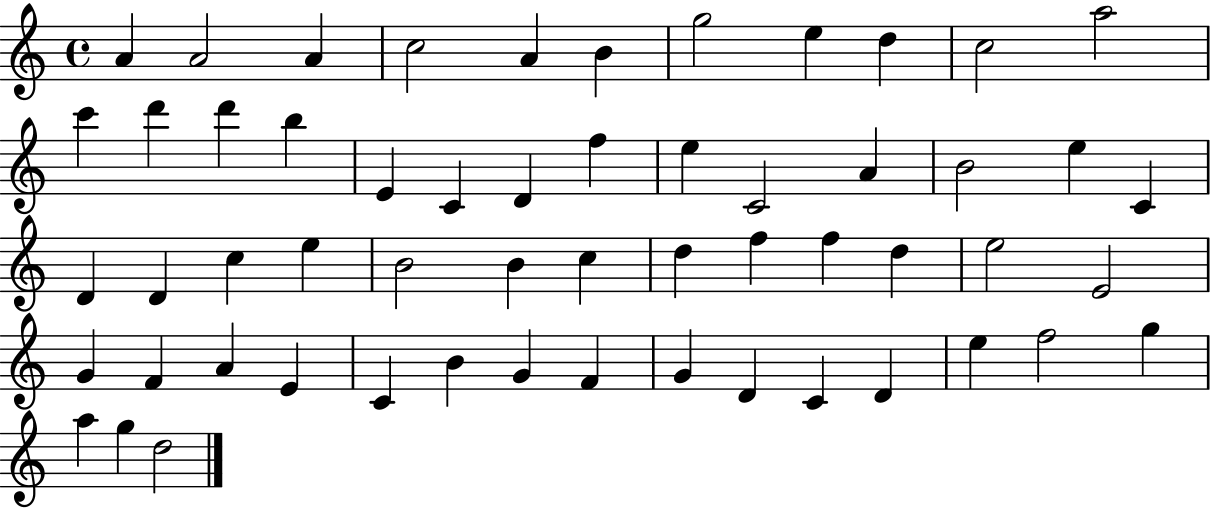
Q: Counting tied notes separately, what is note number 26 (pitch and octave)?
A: D4